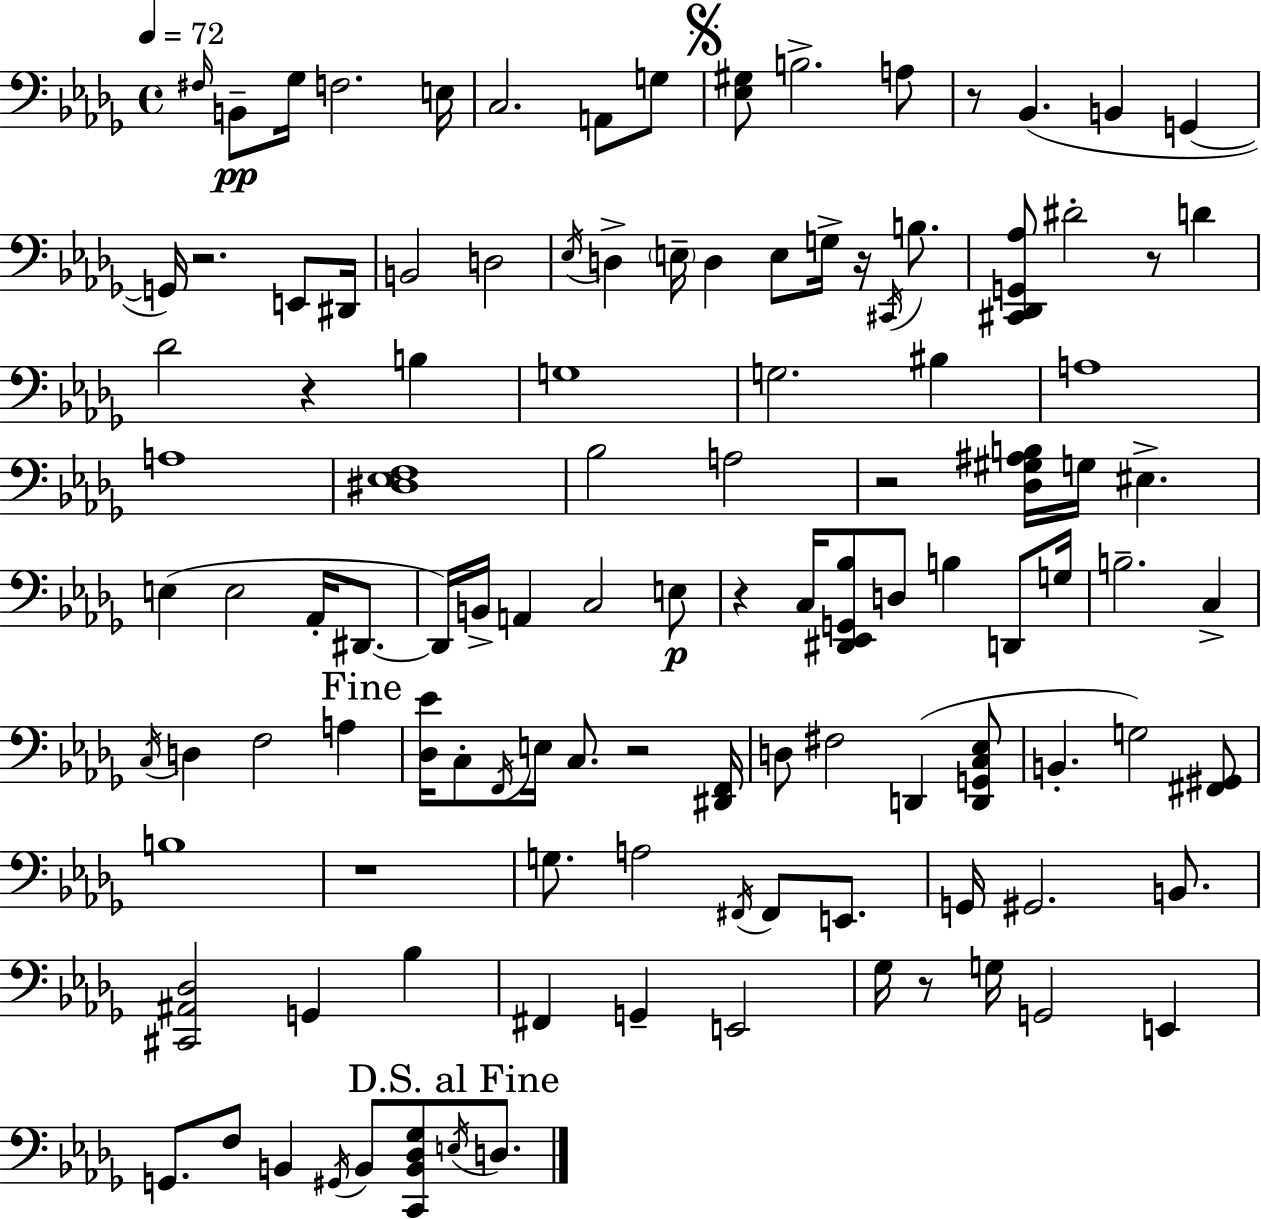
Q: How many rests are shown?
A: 10